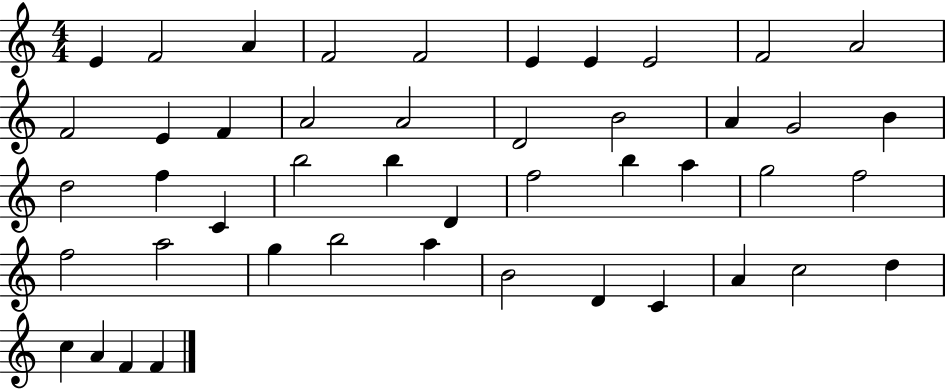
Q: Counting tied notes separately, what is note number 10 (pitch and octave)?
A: A4